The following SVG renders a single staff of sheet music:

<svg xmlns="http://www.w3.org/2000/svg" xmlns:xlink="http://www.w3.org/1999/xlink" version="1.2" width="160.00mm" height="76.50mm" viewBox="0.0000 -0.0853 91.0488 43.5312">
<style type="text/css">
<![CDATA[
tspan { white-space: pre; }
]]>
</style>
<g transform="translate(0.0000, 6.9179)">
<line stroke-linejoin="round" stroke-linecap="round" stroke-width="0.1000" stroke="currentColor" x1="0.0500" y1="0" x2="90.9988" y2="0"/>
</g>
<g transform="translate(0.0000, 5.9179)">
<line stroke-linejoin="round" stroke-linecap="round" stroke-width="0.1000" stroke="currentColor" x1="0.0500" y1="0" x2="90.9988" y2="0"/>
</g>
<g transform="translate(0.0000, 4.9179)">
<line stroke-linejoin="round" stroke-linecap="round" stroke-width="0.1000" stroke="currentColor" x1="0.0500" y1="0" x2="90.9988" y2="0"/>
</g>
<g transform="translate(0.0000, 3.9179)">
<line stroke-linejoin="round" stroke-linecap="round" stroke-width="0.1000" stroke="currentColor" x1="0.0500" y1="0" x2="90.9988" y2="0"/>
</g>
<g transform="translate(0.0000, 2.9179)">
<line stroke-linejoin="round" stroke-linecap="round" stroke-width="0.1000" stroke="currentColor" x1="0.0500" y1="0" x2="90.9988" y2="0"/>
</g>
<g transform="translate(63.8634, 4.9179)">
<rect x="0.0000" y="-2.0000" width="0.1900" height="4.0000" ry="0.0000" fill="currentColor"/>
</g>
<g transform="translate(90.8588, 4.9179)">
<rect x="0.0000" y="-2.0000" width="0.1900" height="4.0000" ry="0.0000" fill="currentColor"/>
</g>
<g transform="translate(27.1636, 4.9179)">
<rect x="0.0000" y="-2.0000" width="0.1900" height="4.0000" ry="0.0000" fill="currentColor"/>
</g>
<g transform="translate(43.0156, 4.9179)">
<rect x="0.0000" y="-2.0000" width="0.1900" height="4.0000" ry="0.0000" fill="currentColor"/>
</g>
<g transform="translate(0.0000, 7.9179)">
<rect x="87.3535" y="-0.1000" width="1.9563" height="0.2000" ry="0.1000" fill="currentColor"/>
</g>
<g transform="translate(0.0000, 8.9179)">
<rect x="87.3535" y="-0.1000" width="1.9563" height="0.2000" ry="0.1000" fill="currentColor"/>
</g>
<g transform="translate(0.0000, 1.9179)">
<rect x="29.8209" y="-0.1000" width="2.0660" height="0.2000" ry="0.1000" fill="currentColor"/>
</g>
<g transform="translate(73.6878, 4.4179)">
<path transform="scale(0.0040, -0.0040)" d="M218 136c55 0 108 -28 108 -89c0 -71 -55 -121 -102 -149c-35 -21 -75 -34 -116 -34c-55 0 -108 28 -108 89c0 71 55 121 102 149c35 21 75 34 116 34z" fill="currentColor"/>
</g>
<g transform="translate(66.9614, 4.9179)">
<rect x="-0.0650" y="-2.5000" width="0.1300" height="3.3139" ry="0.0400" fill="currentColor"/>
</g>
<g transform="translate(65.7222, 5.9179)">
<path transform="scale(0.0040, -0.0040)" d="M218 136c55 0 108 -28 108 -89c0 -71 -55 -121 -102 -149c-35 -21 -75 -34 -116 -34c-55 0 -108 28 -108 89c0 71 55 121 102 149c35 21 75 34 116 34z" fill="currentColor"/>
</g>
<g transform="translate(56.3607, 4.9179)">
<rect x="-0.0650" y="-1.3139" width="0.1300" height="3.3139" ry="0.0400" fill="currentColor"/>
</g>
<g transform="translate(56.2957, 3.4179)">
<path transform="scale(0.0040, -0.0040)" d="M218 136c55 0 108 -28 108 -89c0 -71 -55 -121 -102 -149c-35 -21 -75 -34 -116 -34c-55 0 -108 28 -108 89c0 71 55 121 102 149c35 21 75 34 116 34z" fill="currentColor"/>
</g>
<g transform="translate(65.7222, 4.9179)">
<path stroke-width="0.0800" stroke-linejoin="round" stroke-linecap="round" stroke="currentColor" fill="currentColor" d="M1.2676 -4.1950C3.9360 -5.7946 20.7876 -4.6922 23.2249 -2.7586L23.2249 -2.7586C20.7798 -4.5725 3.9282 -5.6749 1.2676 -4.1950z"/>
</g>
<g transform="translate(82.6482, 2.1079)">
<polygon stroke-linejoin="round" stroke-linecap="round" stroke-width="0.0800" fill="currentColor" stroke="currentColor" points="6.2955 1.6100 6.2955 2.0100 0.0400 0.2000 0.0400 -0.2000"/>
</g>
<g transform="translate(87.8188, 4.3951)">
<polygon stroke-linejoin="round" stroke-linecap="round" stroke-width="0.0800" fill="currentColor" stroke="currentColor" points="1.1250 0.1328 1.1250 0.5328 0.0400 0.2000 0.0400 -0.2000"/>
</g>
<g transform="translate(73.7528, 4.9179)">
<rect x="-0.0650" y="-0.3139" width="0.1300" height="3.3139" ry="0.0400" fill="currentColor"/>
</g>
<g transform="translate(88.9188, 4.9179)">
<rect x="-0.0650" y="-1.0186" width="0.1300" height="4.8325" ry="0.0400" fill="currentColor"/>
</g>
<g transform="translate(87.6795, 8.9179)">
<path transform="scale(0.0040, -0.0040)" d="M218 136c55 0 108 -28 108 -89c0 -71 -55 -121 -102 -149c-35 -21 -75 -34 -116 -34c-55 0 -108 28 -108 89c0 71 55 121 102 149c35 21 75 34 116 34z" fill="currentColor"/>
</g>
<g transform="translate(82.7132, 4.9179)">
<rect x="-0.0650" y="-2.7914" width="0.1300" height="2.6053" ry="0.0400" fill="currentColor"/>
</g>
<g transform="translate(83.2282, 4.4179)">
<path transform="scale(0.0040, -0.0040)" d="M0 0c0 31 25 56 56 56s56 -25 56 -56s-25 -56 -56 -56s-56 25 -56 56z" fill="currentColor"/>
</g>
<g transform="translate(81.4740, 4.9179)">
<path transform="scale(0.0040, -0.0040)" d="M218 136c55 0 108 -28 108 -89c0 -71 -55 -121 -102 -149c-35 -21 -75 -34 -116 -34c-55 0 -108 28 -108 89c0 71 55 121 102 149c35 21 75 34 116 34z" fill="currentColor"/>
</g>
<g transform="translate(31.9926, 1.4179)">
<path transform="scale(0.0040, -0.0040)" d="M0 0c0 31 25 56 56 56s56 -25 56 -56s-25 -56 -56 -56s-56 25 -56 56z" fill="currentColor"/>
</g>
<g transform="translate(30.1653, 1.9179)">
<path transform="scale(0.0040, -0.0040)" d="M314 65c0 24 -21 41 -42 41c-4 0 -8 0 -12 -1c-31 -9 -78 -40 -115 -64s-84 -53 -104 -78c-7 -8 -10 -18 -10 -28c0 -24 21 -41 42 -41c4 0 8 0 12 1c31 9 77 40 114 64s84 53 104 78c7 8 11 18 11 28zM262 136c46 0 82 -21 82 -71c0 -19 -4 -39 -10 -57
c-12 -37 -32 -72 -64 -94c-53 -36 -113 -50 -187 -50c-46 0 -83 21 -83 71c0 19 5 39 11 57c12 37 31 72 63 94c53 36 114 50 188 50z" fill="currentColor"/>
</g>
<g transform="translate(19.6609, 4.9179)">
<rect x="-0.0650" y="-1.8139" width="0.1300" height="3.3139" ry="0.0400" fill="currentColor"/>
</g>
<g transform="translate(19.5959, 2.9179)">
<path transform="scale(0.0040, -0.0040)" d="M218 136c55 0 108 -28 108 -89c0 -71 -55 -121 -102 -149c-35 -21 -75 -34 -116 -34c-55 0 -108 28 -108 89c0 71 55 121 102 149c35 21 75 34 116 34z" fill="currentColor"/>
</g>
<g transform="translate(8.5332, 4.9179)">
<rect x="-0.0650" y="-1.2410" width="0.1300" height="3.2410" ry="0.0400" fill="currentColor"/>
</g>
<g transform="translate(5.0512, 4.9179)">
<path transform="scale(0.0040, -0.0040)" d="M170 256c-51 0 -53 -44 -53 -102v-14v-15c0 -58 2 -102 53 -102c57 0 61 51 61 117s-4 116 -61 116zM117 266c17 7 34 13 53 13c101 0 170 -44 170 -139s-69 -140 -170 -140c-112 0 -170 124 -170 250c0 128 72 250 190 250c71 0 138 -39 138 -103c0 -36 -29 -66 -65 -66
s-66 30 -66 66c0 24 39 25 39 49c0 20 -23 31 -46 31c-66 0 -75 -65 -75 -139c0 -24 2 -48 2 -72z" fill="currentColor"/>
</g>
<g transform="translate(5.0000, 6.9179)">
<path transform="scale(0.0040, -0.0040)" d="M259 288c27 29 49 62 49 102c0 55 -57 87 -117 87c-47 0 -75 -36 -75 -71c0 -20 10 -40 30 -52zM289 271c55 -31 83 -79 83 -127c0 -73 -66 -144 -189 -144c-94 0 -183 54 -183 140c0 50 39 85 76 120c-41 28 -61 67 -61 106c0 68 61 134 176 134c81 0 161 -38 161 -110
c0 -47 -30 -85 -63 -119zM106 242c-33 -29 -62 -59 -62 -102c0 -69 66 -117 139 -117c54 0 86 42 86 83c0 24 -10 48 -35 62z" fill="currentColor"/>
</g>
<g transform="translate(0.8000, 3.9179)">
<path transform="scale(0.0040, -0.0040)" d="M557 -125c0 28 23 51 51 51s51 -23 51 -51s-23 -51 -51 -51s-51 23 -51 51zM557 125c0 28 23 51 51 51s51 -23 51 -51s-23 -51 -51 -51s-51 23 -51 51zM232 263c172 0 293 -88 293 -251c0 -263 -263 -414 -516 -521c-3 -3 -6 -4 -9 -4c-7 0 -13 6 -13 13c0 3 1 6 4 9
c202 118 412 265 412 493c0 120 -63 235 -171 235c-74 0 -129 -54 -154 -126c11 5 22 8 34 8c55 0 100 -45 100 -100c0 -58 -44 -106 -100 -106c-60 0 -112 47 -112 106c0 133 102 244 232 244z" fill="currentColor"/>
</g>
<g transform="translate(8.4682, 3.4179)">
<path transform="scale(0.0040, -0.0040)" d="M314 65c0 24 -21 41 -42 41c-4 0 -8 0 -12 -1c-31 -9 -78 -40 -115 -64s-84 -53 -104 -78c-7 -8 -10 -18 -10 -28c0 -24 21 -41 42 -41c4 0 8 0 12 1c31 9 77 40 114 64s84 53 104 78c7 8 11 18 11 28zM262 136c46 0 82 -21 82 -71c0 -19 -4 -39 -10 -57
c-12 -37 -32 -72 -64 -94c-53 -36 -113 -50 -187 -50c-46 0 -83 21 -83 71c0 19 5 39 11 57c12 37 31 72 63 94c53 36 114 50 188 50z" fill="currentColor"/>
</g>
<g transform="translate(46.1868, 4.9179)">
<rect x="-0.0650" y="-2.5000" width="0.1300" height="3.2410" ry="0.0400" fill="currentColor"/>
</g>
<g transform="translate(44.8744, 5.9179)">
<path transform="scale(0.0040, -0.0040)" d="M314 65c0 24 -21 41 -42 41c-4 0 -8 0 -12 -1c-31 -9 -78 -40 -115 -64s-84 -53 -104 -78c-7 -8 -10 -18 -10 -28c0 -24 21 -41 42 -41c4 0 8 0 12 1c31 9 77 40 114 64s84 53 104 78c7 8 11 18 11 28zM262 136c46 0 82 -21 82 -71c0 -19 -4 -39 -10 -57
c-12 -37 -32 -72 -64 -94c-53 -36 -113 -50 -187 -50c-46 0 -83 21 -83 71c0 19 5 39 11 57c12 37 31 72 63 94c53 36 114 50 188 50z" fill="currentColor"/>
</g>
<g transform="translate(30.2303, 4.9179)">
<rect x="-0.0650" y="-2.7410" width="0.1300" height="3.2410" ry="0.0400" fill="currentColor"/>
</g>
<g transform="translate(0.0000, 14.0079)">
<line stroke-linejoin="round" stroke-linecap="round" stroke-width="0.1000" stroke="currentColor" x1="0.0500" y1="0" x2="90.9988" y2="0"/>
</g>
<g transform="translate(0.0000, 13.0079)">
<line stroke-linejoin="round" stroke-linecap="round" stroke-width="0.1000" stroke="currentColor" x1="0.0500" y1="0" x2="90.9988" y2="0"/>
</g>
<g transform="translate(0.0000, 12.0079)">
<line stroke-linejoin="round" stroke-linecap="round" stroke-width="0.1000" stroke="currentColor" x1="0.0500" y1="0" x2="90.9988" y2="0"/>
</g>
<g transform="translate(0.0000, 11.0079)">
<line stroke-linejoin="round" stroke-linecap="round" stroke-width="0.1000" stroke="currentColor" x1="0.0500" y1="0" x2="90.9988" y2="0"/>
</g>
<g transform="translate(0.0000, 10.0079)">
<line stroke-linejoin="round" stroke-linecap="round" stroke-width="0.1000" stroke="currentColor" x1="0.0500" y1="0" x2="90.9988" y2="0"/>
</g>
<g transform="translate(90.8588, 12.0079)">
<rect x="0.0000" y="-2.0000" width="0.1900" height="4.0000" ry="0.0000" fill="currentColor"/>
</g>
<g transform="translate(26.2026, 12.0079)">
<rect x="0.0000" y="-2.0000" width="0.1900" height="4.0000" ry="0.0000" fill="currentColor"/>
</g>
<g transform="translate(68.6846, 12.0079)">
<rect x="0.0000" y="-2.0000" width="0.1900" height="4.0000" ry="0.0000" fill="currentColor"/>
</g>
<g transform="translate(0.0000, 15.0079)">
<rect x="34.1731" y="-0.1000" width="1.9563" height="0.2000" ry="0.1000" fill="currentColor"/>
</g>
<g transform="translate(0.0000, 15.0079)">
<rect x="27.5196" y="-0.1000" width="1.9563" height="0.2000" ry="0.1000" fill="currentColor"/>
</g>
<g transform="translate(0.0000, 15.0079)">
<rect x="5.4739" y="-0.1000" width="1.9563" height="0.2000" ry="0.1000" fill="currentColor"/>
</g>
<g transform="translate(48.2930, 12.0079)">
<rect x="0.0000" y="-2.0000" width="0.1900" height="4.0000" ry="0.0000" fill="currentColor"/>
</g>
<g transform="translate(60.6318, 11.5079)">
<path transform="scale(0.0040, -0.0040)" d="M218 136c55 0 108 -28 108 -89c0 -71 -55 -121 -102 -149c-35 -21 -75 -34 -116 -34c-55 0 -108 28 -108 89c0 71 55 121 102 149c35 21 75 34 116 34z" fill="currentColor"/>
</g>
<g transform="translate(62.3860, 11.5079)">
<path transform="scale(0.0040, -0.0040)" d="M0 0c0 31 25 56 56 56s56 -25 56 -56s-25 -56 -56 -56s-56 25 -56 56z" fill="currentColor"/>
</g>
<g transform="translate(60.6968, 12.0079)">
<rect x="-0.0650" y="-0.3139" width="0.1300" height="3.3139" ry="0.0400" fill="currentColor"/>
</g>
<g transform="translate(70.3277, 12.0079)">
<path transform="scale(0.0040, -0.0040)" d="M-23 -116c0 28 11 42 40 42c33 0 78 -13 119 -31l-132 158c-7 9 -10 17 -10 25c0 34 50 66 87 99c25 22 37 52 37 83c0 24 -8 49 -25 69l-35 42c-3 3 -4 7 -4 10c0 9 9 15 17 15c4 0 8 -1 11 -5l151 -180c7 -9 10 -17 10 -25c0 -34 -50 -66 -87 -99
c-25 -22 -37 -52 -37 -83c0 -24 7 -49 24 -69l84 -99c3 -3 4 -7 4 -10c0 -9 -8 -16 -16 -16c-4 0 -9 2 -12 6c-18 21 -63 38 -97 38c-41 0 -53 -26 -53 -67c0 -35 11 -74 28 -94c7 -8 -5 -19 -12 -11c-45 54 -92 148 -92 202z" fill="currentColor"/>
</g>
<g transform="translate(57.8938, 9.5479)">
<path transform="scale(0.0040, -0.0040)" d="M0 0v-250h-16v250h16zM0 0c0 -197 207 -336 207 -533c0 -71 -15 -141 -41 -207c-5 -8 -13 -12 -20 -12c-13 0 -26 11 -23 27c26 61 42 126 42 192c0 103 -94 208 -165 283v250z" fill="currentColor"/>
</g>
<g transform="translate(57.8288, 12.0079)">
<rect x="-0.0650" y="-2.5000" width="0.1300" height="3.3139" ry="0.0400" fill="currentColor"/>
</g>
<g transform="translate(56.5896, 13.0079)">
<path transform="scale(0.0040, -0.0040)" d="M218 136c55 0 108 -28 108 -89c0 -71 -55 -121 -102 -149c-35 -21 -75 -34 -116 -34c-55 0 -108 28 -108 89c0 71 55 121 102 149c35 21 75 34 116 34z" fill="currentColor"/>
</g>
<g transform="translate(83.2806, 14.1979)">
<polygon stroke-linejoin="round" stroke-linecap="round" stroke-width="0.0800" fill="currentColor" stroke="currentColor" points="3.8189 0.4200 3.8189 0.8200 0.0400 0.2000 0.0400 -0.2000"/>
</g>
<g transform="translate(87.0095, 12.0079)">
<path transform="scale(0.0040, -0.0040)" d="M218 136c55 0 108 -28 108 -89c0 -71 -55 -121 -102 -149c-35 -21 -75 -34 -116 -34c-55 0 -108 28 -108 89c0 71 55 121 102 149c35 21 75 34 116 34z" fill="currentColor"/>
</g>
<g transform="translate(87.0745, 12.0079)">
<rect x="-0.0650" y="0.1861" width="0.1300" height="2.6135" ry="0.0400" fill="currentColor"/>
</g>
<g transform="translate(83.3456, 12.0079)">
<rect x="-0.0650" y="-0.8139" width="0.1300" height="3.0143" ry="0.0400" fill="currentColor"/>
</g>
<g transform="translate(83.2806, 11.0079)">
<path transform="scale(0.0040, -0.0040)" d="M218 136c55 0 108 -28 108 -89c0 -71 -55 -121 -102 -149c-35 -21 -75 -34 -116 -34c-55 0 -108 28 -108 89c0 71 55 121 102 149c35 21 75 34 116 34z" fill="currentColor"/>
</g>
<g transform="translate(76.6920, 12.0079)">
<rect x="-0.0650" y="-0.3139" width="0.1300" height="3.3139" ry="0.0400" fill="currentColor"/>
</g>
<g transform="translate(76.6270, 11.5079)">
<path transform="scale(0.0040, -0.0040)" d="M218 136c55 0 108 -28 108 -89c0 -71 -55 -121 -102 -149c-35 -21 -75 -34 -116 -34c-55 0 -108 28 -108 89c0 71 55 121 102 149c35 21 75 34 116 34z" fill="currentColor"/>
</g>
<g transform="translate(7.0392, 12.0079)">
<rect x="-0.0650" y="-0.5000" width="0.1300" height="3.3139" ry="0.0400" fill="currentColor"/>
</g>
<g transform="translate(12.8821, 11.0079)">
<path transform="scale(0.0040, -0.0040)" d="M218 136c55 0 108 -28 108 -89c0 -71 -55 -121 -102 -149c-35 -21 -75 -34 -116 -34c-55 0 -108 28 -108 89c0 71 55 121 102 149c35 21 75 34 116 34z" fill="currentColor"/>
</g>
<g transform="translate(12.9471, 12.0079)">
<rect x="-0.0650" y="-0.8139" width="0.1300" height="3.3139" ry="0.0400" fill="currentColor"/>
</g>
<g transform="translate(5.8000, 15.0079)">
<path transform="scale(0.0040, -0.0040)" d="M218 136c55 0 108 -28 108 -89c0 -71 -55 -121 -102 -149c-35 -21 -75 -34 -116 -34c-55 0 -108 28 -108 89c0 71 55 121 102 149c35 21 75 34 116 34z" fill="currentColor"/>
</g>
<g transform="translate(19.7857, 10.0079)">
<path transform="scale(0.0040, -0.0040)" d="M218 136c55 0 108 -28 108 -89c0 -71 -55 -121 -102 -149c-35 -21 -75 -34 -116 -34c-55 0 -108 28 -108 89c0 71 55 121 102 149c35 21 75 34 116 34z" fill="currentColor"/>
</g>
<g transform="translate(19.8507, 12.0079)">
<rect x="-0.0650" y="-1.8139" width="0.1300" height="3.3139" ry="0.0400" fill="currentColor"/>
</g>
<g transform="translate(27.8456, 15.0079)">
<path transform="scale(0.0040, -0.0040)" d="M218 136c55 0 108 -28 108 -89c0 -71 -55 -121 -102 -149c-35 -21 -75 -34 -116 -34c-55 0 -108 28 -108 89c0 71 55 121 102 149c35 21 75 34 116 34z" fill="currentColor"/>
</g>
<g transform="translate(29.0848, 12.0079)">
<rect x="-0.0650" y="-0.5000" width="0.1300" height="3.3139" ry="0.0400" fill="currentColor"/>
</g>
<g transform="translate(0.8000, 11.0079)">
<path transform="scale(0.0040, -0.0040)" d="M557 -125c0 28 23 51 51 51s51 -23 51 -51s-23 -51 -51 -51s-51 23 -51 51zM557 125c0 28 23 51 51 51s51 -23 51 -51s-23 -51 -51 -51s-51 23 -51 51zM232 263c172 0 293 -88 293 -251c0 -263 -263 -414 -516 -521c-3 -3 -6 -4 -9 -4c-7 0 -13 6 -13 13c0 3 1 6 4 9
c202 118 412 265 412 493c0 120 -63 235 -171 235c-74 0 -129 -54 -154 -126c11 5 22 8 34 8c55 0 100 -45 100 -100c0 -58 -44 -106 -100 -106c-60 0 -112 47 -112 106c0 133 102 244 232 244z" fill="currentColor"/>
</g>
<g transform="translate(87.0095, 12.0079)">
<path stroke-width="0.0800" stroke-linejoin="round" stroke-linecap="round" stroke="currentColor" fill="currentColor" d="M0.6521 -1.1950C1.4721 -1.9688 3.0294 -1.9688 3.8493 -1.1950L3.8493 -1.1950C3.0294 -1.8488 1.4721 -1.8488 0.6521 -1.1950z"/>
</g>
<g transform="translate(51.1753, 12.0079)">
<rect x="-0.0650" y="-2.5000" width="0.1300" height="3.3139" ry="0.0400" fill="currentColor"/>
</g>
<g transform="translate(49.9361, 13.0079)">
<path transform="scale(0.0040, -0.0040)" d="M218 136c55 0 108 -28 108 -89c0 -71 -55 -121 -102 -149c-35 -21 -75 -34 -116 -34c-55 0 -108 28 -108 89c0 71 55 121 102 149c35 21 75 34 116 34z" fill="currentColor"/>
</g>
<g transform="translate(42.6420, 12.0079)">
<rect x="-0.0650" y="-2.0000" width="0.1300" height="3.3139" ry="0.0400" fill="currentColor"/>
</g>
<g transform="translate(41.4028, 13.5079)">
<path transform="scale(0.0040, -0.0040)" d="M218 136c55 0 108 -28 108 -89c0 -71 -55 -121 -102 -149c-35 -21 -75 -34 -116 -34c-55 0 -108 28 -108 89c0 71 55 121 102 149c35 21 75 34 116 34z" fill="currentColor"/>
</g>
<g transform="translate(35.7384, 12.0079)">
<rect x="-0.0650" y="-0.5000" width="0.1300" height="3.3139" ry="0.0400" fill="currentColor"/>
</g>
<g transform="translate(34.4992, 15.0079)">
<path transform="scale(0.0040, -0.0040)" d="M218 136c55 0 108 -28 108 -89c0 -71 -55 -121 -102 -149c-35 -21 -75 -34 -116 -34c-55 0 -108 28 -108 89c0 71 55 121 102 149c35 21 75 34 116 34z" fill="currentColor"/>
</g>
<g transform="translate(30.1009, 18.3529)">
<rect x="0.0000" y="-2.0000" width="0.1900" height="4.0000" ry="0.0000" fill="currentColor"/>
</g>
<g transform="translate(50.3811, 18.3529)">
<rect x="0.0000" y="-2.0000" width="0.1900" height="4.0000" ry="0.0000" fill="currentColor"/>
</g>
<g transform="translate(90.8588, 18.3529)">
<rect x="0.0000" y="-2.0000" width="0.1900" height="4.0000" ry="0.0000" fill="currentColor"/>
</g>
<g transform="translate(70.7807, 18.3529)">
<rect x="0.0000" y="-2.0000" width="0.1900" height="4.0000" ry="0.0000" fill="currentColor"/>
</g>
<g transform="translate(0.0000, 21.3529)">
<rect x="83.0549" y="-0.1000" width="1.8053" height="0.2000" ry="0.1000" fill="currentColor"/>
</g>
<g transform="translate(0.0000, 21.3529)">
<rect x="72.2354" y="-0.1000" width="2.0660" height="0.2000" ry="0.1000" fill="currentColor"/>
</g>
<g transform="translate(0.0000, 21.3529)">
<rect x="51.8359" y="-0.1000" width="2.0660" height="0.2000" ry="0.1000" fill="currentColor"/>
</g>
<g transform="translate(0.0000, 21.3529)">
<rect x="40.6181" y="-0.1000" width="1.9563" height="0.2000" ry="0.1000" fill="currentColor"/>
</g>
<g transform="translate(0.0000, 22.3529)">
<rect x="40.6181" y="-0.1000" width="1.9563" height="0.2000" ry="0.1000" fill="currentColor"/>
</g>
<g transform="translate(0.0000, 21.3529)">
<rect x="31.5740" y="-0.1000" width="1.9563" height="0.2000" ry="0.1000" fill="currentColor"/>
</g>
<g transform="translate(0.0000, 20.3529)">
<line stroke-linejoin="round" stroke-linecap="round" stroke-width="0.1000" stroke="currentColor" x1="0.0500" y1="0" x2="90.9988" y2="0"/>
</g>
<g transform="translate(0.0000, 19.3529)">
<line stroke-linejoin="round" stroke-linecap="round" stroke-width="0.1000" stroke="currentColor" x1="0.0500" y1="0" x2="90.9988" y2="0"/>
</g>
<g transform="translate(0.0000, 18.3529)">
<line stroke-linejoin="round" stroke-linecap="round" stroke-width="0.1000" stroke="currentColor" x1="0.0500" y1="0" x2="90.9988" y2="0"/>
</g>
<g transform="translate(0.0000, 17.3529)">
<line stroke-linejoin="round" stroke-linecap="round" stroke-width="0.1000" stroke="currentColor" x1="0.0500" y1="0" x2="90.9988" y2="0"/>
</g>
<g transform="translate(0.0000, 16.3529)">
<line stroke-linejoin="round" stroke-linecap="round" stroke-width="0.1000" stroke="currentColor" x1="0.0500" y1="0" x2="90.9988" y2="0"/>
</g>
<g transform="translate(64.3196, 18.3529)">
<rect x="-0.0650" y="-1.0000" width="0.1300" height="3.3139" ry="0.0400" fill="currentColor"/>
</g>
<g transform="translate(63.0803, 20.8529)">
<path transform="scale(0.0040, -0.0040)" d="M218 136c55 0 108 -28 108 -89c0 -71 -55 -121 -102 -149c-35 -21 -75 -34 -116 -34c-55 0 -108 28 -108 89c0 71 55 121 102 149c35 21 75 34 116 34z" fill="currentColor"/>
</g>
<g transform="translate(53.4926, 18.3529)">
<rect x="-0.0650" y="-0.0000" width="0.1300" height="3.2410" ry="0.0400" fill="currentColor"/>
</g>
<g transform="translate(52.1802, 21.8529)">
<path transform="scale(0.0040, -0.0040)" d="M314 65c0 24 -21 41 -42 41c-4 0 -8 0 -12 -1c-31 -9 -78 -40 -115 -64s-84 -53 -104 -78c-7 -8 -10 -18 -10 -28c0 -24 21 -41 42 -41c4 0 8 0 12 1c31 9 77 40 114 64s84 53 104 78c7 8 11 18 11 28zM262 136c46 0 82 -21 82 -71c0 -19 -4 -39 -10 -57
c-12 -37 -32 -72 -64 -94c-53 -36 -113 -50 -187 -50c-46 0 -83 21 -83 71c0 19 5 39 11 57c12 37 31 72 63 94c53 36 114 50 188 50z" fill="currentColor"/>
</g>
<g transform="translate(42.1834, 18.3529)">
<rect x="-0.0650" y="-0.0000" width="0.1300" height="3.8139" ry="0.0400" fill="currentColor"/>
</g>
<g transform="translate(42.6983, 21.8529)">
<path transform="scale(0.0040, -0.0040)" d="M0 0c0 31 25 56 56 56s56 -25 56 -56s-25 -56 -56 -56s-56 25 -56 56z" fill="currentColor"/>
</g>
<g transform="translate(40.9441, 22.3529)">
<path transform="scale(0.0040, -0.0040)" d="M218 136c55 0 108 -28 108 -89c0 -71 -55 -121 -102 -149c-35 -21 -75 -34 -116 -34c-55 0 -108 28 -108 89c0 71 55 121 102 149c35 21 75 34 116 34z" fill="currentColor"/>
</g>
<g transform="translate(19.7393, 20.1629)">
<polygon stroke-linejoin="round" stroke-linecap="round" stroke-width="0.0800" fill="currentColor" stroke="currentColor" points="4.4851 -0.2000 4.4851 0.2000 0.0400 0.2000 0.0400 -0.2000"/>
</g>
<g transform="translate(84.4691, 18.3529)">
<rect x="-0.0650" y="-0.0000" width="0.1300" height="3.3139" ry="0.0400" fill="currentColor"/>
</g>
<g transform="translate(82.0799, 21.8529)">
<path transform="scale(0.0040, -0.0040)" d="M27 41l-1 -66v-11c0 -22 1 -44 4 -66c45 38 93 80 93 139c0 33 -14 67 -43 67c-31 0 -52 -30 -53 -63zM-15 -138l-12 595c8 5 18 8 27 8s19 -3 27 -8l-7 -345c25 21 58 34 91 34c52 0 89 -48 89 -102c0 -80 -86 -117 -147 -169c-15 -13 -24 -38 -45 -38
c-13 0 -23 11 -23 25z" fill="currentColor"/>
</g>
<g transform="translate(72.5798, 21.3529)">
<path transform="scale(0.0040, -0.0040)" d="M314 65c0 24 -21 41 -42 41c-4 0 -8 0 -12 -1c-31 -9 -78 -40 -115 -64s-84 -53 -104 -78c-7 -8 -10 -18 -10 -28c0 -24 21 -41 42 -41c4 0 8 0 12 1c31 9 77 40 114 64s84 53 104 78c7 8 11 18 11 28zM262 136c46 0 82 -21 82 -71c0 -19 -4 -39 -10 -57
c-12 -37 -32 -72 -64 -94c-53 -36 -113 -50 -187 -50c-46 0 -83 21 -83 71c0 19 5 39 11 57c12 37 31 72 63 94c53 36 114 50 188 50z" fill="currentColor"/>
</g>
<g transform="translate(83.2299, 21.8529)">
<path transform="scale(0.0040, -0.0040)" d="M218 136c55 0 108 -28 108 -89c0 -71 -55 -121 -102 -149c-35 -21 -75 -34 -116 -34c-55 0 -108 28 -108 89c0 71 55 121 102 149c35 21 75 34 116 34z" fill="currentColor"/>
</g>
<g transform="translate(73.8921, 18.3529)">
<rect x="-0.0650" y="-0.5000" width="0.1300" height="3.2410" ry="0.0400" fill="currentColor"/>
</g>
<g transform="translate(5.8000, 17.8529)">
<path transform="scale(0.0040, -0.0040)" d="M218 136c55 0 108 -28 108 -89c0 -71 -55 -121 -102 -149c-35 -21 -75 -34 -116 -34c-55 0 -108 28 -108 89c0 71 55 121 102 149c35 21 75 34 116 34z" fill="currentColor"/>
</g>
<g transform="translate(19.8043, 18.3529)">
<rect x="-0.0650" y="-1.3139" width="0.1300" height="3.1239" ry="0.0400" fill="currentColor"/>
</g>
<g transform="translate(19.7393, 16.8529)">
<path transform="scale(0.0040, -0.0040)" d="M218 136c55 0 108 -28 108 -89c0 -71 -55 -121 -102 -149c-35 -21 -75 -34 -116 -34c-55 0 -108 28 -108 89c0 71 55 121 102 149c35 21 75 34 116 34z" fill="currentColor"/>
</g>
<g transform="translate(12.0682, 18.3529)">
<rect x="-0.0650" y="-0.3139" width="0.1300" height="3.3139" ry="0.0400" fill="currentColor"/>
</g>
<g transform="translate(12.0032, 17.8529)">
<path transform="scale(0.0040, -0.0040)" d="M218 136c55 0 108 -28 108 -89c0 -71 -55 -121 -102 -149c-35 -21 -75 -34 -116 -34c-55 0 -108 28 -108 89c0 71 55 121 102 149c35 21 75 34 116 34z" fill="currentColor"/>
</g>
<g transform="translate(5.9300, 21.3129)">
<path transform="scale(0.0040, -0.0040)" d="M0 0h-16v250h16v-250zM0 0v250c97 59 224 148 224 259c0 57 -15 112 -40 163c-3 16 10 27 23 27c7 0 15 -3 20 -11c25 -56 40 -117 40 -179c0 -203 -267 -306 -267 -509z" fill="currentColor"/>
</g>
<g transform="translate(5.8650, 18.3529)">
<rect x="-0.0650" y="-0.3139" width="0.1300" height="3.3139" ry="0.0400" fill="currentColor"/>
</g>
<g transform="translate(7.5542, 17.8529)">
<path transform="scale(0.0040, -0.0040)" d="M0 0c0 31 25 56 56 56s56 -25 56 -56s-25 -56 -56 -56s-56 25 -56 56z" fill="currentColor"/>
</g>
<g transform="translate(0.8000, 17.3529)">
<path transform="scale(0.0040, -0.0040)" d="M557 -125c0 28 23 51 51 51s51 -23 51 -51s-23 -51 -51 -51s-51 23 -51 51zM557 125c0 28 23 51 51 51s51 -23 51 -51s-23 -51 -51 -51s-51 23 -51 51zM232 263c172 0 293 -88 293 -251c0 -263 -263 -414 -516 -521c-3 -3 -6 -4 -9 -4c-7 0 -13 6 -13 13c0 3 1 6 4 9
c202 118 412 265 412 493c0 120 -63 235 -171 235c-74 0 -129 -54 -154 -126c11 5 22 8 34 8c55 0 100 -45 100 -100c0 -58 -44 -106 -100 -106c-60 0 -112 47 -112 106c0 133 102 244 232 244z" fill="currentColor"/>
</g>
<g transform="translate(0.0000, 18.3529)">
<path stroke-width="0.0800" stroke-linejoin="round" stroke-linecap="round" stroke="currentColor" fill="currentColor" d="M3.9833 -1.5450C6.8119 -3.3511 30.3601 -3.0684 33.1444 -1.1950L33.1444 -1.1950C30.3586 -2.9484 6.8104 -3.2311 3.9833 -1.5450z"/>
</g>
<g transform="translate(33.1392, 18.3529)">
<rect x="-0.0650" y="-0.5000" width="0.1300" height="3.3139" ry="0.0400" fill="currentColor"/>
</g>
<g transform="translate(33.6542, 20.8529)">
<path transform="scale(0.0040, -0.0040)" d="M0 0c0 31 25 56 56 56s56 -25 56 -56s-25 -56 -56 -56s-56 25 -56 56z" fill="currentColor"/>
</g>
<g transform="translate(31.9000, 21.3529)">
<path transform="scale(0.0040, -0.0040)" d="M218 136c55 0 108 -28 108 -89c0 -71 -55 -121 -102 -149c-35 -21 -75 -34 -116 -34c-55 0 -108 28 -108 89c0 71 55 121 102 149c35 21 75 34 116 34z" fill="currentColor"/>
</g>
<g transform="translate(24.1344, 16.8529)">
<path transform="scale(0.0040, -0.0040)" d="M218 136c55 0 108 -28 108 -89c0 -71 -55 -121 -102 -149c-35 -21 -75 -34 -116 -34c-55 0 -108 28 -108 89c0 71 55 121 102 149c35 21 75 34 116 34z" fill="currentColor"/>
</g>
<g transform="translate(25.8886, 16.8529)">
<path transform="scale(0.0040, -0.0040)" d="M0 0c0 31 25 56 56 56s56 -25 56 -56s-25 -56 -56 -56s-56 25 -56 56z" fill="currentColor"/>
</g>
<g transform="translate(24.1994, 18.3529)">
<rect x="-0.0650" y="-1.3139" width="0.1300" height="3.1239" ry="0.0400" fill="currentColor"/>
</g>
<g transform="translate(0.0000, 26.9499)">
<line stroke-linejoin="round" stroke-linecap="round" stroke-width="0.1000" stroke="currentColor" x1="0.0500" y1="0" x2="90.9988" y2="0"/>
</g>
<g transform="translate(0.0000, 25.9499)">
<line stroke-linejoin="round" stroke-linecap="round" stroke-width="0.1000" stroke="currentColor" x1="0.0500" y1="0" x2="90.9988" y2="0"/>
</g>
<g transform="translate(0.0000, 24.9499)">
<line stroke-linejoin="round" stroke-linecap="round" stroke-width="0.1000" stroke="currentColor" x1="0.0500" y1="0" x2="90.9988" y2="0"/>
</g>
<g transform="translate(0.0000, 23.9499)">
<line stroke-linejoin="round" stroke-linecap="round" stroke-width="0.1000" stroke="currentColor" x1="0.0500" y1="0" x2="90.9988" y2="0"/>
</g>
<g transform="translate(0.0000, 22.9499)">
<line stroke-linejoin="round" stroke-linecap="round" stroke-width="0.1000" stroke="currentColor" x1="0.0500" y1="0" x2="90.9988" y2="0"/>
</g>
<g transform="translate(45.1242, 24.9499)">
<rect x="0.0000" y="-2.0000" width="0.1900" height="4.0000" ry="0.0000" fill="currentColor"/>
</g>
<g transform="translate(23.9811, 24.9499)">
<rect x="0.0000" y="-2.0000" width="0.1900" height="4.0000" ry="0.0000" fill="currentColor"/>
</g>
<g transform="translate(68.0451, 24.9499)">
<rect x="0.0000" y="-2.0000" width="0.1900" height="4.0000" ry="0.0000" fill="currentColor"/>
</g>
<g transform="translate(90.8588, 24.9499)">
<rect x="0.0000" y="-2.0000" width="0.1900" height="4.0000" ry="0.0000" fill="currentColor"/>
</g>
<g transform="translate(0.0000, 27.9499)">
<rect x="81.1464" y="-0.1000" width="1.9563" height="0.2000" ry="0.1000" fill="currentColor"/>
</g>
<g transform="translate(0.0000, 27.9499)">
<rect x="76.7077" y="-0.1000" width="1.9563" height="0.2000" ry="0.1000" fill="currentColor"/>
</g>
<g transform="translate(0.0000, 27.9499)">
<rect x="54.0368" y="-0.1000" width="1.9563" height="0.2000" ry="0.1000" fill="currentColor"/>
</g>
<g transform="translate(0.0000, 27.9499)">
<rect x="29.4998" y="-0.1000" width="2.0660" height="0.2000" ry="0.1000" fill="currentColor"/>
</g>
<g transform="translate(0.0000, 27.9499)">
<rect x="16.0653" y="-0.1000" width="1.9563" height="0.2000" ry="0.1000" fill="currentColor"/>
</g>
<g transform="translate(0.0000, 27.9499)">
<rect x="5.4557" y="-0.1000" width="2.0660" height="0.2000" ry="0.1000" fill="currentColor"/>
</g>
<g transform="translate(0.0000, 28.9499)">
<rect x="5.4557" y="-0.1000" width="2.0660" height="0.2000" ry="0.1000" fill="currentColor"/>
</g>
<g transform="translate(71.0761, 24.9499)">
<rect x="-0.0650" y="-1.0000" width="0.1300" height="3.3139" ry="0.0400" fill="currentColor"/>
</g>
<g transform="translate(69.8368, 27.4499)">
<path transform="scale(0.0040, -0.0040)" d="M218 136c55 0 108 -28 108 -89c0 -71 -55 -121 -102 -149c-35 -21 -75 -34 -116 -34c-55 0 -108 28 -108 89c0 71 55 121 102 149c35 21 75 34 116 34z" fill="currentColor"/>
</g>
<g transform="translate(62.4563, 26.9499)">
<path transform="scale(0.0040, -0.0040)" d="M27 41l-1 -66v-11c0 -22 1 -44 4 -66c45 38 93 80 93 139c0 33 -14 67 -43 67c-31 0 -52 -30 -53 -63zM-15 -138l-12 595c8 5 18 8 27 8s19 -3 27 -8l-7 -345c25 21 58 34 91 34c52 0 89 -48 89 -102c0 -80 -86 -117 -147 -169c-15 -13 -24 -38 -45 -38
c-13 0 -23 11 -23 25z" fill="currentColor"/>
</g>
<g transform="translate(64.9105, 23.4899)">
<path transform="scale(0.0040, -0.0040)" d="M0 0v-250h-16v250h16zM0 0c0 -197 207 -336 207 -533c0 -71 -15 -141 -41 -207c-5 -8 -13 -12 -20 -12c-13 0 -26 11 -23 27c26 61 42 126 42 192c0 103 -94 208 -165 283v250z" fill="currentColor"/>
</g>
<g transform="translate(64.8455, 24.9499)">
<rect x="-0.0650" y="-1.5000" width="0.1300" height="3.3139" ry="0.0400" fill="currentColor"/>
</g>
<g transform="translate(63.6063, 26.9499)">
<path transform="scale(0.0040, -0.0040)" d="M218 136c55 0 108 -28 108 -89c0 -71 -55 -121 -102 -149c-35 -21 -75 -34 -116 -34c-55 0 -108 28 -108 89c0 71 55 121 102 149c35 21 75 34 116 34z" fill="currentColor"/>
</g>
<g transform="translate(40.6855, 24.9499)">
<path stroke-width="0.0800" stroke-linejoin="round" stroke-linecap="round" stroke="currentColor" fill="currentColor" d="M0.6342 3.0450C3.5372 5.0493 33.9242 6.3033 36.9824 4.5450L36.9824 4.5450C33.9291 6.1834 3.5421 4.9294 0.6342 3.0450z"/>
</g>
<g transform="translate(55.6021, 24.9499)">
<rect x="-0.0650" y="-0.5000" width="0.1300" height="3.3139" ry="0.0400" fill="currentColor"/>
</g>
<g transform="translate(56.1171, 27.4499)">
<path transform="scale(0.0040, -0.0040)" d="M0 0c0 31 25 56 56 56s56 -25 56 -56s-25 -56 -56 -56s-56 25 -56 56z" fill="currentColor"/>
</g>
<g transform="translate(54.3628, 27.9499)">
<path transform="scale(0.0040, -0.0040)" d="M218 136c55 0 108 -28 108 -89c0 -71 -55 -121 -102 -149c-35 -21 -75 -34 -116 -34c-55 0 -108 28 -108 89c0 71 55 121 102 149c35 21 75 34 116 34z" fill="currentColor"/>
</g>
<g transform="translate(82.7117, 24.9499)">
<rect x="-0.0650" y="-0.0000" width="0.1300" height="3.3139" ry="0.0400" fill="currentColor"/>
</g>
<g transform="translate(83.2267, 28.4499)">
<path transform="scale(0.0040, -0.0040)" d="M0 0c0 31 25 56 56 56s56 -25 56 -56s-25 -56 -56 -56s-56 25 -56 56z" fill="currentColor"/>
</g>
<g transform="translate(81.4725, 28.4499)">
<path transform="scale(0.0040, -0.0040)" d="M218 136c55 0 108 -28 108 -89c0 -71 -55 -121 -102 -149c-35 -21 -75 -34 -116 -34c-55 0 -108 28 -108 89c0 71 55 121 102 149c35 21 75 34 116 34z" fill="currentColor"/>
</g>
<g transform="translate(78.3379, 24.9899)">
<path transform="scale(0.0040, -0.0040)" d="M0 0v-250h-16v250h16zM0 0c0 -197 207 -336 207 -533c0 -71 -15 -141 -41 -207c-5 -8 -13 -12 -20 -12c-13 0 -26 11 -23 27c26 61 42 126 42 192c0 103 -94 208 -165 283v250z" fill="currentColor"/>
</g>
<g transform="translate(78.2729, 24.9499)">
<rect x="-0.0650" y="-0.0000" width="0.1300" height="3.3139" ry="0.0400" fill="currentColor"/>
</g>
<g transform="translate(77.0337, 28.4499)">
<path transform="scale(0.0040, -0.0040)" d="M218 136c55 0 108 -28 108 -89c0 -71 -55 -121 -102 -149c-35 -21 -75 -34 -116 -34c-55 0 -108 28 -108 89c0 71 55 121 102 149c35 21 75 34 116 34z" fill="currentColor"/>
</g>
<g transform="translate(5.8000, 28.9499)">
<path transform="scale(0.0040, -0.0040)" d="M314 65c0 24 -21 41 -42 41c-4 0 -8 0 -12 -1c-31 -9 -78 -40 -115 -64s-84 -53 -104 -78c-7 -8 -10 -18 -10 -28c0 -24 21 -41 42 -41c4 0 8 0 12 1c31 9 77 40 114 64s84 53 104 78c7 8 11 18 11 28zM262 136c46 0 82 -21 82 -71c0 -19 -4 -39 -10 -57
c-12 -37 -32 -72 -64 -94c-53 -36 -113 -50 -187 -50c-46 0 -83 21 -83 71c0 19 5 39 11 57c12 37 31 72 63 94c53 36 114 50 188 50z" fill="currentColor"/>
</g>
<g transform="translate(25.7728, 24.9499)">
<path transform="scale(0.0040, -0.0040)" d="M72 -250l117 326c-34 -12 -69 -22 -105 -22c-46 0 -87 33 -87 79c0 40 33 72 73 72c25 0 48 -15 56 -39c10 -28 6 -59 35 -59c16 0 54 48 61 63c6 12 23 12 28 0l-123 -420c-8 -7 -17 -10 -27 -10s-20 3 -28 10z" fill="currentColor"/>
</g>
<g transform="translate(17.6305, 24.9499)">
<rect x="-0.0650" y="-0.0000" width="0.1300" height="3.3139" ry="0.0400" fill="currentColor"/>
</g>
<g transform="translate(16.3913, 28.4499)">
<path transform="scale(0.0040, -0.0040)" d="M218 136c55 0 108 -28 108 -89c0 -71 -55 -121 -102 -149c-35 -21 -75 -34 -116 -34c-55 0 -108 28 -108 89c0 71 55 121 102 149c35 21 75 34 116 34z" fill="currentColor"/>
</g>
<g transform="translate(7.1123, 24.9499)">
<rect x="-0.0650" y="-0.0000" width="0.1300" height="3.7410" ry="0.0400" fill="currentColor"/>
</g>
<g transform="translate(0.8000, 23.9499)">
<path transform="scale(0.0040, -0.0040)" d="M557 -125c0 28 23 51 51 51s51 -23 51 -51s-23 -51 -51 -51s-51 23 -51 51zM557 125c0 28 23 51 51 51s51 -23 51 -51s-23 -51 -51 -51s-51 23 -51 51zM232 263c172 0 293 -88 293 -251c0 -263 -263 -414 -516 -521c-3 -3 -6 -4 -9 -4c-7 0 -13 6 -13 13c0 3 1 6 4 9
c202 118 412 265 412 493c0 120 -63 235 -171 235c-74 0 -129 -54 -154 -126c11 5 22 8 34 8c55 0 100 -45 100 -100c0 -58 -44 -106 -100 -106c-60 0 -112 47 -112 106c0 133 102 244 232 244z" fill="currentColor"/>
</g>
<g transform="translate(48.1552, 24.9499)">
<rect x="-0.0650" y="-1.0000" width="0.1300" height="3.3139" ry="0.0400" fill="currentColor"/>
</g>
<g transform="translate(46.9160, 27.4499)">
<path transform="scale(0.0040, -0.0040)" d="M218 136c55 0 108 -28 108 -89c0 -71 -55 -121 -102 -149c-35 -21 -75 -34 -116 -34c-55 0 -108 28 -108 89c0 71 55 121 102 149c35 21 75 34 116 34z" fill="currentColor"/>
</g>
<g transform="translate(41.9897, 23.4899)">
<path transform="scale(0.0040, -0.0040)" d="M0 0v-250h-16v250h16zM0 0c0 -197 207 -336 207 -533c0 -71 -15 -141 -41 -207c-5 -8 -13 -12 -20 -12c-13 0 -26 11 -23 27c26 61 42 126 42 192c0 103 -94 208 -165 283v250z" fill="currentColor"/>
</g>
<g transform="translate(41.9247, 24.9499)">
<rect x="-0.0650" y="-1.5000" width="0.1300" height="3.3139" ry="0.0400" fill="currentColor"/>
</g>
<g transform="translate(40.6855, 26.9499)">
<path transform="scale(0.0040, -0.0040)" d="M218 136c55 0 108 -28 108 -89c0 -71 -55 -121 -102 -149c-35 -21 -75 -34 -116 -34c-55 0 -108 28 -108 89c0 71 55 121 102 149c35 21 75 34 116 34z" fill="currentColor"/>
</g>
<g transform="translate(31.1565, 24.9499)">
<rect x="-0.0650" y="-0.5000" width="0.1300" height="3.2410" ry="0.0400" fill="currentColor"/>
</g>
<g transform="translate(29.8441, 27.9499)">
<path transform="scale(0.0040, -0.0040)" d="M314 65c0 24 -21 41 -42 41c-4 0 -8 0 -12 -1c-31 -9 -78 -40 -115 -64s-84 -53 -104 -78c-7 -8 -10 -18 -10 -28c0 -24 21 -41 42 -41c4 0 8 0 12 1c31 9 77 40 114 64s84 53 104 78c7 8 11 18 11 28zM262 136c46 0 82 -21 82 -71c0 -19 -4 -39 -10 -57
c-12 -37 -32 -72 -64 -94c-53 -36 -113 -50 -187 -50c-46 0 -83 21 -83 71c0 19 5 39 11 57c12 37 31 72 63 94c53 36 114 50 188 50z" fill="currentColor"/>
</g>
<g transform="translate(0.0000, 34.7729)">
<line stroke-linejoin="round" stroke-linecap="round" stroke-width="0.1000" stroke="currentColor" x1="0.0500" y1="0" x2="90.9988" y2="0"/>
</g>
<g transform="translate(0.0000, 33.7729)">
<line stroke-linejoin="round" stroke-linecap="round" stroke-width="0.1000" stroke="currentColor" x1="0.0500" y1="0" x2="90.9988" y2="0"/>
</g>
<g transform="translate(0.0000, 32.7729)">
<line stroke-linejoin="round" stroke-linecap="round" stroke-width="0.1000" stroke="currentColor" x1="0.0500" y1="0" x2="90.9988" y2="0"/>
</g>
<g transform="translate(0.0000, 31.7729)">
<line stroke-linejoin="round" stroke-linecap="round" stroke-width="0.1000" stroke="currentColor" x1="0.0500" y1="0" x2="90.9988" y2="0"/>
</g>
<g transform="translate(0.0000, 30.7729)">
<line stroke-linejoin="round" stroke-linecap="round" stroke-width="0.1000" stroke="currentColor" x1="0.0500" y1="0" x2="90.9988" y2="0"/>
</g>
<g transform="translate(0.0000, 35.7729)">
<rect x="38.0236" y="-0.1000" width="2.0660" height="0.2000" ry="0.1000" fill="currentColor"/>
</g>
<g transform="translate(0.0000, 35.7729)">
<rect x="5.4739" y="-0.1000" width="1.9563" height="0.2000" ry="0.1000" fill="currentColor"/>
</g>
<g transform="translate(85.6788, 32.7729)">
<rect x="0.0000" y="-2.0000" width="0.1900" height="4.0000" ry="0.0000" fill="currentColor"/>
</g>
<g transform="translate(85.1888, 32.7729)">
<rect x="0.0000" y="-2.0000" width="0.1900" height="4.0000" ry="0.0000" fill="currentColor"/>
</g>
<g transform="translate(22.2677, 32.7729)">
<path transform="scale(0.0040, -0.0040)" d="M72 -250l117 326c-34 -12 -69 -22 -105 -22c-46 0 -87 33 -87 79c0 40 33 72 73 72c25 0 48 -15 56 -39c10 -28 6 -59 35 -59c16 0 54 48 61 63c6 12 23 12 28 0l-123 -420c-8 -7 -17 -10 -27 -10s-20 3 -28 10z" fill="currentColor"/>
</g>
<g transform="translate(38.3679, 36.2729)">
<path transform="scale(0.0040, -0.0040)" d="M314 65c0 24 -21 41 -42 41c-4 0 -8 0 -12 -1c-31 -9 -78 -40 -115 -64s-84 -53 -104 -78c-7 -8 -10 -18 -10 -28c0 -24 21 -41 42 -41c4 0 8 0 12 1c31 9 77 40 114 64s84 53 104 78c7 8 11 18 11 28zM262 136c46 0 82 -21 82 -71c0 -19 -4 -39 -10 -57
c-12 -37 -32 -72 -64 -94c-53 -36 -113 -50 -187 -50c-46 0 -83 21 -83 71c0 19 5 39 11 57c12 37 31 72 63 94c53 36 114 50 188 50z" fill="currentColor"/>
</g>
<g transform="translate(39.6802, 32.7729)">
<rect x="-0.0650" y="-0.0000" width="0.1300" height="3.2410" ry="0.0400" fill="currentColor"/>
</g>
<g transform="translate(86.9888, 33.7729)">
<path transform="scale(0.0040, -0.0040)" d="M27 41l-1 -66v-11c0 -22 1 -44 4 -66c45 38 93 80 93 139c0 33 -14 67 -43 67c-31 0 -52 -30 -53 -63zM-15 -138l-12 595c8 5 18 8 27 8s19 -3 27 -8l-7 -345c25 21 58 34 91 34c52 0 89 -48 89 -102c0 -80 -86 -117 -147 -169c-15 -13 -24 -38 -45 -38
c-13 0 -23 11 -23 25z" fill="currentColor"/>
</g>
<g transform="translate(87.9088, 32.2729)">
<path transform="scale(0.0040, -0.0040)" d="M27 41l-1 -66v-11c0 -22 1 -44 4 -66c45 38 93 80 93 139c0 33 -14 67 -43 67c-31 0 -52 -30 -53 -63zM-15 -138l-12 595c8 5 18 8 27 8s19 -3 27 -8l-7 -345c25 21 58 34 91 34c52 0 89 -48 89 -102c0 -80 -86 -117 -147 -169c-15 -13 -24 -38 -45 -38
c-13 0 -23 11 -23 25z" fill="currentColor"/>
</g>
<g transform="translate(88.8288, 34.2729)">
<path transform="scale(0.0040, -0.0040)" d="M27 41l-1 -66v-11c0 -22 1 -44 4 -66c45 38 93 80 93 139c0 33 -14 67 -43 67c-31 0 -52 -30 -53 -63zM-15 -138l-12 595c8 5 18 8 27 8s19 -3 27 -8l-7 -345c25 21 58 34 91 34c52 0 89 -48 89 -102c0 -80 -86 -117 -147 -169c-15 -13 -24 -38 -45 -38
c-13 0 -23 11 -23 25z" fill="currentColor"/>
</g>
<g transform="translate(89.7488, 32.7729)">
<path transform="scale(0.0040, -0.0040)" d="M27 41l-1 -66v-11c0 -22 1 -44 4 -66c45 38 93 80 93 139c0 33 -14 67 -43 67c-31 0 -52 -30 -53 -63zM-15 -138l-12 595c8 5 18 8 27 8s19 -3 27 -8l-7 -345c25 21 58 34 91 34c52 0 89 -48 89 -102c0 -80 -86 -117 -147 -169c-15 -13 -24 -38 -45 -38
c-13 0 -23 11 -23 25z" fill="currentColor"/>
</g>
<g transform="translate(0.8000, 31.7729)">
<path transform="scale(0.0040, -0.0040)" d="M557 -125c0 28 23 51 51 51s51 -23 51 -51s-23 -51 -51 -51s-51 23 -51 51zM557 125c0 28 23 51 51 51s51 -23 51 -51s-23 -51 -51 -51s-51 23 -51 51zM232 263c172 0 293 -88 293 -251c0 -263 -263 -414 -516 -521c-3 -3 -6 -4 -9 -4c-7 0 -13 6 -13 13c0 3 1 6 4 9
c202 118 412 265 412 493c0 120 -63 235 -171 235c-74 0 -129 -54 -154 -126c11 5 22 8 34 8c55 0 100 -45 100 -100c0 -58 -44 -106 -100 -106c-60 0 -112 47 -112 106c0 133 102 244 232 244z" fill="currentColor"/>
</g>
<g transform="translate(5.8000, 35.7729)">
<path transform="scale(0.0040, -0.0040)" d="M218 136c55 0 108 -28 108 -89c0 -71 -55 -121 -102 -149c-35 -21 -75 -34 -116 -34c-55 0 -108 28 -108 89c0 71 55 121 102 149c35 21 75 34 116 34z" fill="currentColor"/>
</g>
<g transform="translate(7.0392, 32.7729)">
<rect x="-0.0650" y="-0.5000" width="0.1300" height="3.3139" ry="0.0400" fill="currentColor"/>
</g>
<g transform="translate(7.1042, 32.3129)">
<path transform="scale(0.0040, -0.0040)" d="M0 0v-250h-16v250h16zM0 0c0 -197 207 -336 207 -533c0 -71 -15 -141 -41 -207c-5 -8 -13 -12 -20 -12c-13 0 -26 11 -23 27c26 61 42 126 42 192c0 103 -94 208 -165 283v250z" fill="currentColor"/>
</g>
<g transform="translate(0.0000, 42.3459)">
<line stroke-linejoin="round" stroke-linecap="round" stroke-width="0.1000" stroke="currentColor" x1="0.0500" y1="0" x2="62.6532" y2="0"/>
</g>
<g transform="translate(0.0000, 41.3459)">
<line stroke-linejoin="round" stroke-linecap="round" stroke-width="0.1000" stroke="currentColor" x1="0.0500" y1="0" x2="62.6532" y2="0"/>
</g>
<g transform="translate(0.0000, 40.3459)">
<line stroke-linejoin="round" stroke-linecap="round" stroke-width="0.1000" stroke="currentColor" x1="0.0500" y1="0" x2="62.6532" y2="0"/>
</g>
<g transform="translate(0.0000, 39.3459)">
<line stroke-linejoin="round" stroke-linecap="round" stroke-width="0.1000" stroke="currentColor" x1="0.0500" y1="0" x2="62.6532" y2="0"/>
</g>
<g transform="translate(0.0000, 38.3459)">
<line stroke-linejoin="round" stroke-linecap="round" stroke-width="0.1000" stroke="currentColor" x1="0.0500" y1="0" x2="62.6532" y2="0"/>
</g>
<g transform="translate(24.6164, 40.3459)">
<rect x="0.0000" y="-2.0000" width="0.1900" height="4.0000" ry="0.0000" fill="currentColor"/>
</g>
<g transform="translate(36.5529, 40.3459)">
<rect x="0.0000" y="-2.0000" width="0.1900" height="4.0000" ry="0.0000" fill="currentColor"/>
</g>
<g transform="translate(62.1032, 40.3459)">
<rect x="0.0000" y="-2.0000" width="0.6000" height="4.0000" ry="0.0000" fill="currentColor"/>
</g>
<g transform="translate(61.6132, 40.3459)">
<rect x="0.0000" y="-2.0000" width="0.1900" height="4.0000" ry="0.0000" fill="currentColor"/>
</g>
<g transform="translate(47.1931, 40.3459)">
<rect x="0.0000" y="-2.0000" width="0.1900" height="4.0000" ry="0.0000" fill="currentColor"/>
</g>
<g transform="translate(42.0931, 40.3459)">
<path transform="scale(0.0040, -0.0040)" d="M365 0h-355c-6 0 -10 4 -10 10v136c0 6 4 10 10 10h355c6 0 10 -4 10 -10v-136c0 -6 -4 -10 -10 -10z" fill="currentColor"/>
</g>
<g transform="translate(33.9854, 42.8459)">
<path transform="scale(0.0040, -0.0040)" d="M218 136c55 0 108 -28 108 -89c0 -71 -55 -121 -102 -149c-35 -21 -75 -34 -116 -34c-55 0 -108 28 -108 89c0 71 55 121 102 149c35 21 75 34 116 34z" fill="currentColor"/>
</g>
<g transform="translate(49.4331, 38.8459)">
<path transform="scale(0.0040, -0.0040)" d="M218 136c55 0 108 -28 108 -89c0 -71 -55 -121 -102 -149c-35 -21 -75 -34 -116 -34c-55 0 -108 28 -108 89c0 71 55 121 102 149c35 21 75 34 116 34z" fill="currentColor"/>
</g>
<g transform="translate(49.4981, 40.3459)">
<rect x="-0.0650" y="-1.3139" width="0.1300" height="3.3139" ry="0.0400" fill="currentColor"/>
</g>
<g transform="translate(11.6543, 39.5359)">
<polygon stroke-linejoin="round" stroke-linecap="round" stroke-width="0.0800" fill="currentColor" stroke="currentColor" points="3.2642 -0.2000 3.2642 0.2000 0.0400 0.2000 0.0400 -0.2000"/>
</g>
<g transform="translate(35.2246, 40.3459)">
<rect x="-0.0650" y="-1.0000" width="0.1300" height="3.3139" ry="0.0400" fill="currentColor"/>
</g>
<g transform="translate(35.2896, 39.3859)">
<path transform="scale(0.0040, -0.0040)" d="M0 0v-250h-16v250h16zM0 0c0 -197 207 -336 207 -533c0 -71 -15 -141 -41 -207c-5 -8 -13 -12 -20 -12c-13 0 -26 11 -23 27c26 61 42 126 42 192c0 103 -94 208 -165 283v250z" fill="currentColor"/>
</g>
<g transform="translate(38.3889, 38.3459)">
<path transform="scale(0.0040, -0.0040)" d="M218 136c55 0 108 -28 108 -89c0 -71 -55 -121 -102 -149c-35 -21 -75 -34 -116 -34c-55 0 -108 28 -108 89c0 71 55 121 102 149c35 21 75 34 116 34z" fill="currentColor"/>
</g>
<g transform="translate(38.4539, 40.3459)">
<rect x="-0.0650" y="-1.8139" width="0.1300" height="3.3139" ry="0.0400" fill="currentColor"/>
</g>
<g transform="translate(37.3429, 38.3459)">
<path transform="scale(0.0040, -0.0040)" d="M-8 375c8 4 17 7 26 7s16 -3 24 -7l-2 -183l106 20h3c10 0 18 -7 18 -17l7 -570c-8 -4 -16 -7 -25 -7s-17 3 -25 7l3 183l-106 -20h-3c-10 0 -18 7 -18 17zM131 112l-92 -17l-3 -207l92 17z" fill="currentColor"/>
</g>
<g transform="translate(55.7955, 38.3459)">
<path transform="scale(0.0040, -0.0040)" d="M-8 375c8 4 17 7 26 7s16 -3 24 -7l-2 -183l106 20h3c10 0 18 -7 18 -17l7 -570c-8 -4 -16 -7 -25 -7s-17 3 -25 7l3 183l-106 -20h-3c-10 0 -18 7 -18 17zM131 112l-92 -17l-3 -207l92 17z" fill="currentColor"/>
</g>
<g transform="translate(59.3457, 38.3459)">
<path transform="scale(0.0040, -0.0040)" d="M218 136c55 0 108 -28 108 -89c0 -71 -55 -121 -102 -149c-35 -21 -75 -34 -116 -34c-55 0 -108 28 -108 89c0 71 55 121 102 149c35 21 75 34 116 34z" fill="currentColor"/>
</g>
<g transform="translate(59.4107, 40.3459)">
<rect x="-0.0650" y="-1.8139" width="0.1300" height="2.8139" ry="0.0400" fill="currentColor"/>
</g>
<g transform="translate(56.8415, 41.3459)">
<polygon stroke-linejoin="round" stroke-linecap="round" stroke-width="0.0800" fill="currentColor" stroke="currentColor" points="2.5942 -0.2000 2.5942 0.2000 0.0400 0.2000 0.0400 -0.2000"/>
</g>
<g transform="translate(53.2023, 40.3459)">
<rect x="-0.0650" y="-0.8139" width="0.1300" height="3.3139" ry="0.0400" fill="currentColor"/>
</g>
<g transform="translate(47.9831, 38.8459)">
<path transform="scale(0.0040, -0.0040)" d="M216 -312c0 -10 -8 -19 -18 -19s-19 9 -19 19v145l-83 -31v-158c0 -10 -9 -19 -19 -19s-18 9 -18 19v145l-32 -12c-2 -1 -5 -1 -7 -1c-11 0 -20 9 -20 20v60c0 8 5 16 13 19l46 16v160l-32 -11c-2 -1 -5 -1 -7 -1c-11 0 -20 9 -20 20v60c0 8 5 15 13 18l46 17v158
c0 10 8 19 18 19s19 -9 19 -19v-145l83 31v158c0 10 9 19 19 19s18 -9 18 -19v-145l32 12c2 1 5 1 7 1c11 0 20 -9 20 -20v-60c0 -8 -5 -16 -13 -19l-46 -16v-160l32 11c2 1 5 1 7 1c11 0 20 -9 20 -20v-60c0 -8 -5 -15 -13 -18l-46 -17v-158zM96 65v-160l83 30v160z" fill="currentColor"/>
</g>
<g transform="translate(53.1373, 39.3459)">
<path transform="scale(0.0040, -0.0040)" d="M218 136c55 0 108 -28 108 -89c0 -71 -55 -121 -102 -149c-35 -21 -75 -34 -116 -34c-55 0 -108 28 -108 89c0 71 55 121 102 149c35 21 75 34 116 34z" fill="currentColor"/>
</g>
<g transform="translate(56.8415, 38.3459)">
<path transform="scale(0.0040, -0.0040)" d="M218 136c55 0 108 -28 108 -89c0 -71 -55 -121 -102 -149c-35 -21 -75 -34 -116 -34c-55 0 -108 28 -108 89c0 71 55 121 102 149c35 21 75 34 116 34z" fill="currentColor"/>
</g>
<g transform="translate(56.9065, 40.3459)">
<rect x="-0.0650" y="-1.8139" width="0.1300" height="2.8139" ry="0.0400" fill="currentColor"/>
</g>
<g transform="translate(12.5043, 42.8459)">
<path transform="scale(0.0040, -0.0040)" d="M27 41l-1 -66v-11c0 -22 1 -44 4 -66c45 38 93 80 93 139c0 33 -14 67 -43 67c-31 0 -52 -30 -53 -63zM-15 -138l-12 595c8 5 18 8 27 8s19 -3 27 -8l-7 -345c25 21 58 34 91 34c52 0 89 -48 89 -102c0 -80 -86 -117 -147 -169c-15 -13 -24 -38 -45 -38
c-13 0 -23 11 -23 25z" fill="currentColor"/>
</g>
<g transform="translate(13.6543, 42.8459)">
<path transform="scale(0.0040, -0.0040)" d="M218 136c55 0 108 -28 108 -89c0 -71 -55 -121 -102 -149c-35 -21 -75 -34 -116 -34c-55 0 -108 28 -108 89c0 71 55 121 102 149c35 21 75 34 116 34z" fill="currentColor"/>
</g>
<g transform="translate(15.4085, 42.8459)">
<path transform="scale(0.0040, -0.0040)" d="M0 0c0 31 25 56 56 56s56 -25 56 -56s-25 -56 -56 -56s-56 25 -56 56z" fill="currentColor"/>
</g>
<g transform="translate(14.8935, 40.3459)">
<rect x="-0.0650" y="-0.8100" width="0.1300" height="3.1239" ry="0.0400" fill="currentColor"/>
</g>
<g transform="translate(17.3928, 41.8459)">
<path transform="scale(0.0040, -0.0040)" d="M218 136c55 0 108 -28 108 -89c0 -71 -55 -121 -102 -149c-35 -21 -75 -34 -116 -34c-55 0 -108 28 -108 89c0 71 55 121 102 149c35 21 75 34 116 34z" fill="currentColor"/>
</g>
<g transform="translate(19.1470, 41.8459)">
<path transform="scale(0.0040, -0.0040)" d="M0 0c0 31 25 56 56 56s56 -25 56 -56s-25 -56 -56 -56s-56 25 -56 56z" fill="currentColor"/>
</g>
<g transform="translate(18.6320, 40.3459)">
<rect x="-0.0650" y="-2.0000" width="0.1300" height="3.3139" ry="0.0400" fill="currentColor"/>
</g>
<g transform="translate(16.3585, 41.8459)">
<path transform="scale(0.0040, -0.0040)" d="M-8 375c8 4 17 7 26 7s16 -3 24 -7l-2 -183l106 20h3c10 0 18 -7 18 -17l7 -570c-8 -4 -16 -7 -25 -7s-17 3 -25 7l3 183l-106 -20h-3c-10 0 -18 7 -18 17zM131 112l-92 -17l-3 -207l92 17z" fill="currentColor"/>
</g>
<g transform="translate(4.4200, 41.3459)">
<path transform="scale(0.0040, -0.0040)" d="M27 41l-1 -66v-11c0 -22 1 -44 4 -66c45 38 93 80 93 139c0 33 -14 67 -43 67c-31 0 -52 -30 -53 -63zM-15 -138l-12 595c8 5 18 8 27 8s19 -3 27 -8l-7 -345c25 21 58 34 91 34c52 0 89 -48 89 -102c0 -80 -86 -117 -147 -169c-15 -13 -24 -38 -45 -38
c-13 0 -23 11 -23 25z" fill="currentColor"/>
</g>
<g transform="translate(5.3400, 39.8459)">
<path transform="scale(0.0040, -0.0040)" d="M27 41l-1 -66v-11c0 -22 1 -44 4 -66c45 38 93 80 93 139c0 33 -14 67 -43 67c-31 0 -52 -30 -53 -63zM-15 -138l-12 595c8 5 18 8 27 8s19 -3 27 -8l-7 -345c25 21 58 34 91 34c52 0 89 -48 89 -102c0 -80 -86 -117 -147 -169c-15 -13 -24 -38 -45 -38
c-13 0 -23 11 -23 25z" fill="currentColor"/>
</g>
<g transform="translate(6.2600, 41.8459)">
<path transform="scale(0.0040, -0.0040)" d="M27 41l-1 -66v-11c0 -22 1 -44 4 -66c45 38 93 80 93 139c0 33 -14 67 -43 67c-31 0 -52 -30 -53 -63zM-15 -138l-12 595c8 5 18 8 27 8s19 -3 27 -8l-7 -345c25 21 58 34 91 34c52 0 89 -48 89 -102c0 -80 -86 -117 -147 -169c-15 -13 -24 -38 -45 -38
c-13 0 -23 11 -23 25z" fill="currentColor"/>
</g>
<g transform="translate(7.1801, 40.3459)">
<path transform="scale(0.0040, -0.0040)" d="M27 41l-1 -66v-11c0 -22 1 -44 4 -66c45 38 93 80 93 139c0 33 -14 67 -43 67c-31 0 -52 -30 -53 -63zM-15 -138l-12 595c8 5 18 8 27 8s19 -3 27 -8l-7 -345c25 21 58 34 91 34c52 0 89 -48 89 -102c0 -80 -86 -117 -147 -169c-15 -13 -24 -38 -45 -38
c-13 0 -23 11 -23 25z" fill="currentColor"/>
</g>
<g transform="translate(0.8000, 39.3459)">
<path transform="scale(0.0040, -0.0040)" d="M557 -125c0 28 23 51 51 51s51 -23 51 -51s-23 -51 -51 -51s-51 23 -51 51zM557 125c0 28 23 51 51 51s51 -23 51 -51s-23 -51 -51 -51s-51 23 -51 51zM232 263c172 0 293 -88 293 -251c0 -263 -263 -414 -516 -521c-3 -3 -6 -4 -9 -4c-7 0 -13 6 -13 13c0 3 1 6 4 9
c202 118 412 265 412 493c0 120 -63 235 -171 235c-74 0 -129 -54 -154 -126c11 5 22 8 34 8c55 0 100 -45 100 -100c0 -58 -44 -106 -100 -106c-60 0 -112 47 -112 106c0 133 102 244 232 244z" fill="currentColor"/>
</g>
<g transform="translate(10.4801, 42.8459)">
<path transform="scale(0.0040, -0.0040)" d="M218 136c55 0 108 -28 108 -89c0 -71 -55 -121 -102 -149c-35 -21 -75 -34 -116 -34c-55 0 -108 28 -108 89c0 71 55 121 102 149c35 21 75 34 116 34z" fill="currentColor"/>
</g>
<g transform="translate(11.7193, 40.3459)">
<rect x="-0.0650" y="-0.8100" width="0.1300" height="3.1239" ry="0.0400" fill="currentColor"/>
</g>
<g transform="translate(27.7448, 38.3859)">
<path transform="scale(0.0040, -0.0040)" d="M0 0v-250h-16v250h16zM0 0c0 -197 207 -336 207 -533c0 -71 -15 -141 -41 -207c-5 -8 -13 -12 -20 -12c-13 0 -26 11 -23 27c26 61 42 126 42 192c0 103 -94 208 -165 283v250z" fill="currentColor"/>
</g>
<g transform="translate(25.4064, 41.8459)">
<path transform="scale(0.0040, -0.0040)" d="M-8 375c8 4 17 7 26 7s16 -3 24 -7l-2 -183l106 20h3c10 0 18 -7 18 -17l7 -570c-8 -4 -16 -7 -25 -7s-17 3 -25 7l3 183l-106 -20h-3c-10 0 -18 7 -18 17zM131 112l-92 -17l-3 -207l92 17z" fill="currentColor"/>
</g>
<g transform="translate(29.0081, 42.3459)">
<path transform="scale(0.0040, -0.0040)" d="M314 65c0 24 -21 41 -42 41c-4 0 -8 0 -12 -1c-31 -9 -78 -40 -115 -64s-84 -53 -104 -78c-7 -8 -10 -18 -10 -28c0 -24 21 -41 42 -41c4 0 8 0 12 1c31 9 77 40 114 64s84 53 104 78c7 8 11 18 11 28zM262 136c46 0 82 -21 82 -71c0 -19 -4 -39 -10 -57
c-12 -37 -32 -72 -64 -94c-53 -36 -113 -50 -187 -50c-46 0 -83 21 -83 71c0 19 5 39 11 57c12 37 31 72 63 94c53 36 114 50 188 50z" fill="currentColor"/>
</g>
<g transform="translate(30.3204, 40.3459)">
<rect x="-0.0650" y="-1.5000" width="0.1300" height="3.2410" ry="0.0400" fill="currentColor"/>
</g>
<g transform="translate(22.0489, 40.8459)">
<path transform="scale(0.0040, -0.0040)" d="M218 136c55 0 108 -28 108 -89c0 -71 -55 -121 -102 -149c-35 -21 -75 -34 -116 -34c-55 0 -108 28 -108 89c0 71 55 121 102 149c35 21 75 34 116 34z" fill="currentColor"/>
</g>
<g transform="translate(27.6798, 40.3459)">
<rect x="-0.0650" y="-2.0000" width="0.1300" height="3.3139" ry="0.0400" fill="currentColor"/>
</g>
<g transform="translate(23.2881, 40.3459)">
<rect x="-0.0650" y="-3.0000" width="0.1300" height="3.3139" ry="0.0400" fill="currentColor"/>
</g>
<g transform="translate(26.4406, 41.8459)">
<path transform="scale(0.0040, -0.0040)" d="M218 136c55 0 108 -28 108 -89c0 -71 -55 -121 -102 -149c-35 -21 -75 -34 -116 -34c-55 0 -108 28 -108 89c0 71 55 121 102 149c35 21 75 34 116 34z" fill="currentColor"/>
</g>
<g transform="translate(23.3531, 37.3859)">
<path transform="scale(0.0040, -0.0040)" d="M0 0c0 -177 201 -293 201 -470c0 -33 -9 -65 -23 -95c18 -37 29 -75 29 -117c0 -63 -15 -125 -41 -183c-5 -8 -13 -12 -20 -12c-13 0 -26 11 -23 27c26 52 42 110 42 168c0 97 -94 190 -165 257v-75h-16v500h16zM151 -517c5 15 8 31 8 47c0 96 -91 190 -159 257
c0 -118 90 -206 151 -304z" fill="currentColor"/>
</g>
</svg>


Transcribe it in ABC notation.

X:1
T:
M:6/8
L:1/8
K:C clef=bass
G,4 A,2 | C6 | B,,4 G,2 | (B,,2 E,2 D,3/2 C,,/2) |
E,,2 F,2 A,2 | E,,2 E,,2 A,,2 | B,,2 B,, E,3 | z2 E,2 F, (D, |
E,3/2 E,2 G, G,3/2 | E,,3) C,,3 | D,,4 F,,2 | E,,4 _D,,2 |
C,,4 D,,2 | z E,,4 (G,, | F,,2 E,,3 _G,, | F,,2 D,,) D,,3 |
E,, z D,,4 ||
K:Ab clef=bass
F,, _F,,3/2 =A,,3 C,/2 | =A,, G,,4 F,, | =A,2 z4 | ^G,2 F,2 =A, =A, |]